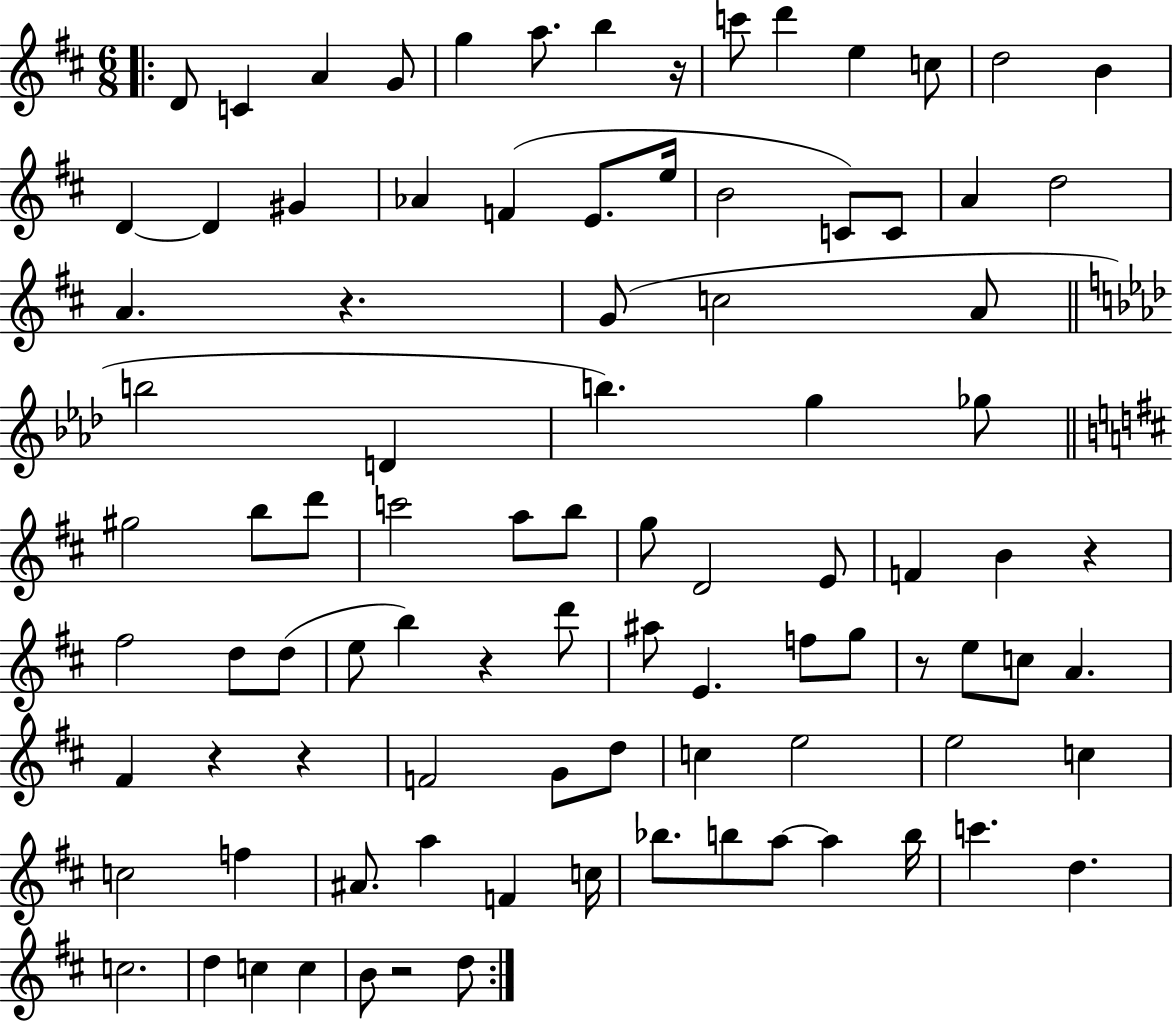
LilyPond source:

{
  \clef treble
  \numericTimeSignature
  \time 6/8
  \key d \major
  \repeat volta 2 { \bar ".|:" d'8 c'4 a'4 g'8 | g''4 a''8. b''4 r16 | c'''8 d'''4 e''4 c''8 | d''2 b'4 | \break d'4~ d'4 gis'4 | aes'4 f'4( e'8. e''16 | b'2 c'8) c'8 | a'4 d''2 | \break a'4. r4. | g'8( c''2 a'8 | \bar "||" \break \key aes \major b''2 d'4 | b''4.) g''4 ges''8 | \bar "||" \break \key d \major gis''2 b''8 d'''8 | c'''2 a''8 b''8 | g''8 d'2 e'8 | f'4 b'4 r4 | \break fis''2 d''8 d''8( | e''8 b''4) r4 d'''8 | ais''8 e'4. f''8 g''8 | r8 e''8 c''8 a'4. | \break fis'4 r4 r4 | f'2 g'8 d''8 | c''4 e''2 | e''2 c''4 | \break c''2 f''4 | ais'8. a''4 f'4 c''16 | bes''8. b''8 a''8~ a''4 b''16 | c'''4. d''4. | \break c''2. | d''4 c''4 c''4 | b'8 r2 d''8 | }
}